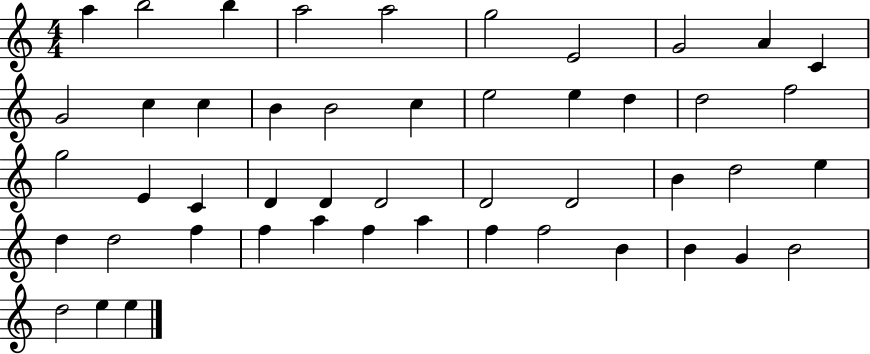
X:1
T:
M:4/4
L:1/8
K:C
a2 b4 b2 | a4 a4 | g4 E4 | G4 A2 C2 |
G4 c2 c2 | B2 B4 c2 | e4 e2 d2 | d4 f4 |
g4 E2 C2 | D2 D2 D4 | D4 D4 | B2 d4 e2 |
d2 d4 f2 | f2 a2 f2 a2 | f2 f4 B2 | B2 G2 B4 |
d4 e2 e2 |]